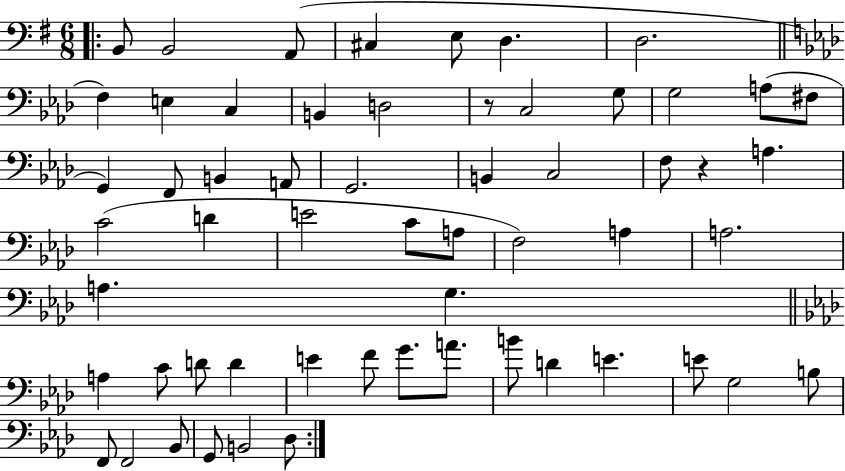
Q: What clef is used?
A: bass